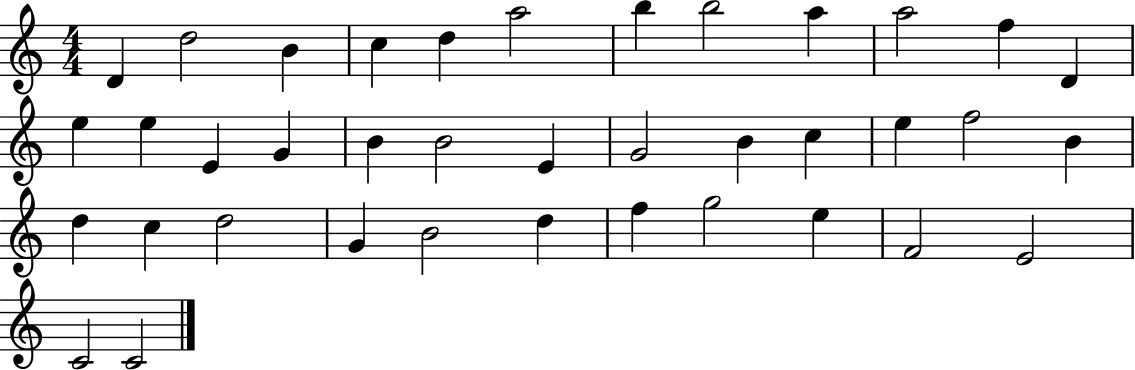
{
  \clef treble
  \numericTimeSignature
  \time 4/4
  \key c \major
  d'4 d''2 b'4 | c''4 d''4 a''2 | b''4 b''2 a''4 | a''2 f''4 d'4 | \break e''4 e''4 e'4 g'4 | b'4 b'2 e'4 | g'2 b'4 c''4 | e''4 f''2 b'4 | \break d''4 c''4 d''2 | g'4 b'2 d''4 | f''4 g''2 e''4 | f'2 e'2 | \break c'2 c'2 | \bar "|."
}